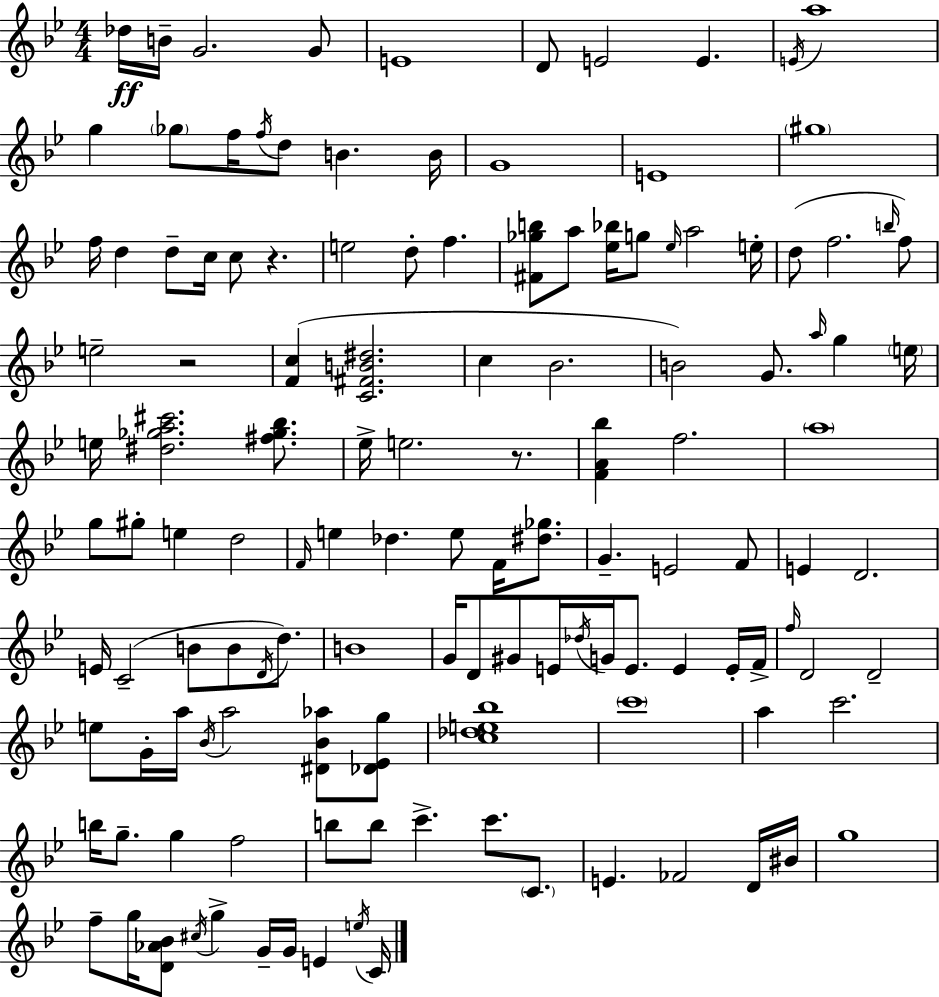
{
  \clef treble
  \numericTimeSignature
  \time 4/4
  \key bes \major
  des''16\ff b'16-- g'2. g'8 | e'1 | d'8 e'2 e'4. | \acciaccatura { e'16 } a''1 | \break g''4 \parenthesize ges''8 f''16 \acciaccatura { f''16 } d''8 b'4. b'16 | g'1 | e'1 | \parenthesize gis''1 | \break f''16 d''4 d''8-- c''16 c''8 r4. | e''2 d''8-. f''4. | <fis' ges'' b''>8 a''8 <ees'' bes''>16 g''8 \grace { ees''16 } a''2 e''16-. | d''8( f''2. \grace { b''16 } f''8) | \break e''2-- r2 | <f' c''>4( <c' fis' b' dis''>2. | c''4 bes'2. | b'2) g'8. \grace { a''16 } g''4 \parenthesize e''16 | \break e''16 <dis'' ges'' a'' cis'''>2. <fis'' ges'' bes''>8. | ees''16-> e''2. r8. | <f' a' bes''>4 f''2. | \parenthesize a''1 | \break g''8 gis''8-. e''4 d''2 | \grace { f'16 } e''4 des''4. e''8 f'16 <dis'' ges''>8. | g'4.-- e'2 f'8 | e'4 d'2. | \break e'16 c'2--( b'8 b'8 \acciaccatura { d'16 }) d''8. | b'1 | g'16 d'8 gis'8 e'16 \acciaccatura { des''16 } g'16 e'8. e'4 e'16-. f'16-> | \grace { f''16 } d'2 d'2-- | \break e''8 g'16-. a''16 \acciaccatura { bes'16 } a''2 <dis' bes' aes''>8 <des' ees' g''>8 | <c'' des'' e'' bes''>1 | \parenthesize c'''1 | a''4 c'''2. | \break b''16 g''8.-- g''4 f''2 | b''8 b''8 c'''4.-> c'''8. \parenthesize c'8. | e'4. fes'2 d'16 bis'16 | g''1 | \break f''8-- g''16 <d' aes' bes'>8 \acciaccatura { cis''16 } g''4-> g'16-- g'16 e'4 \acciaccatura { e''16 } c'16 | \bar "|."
}